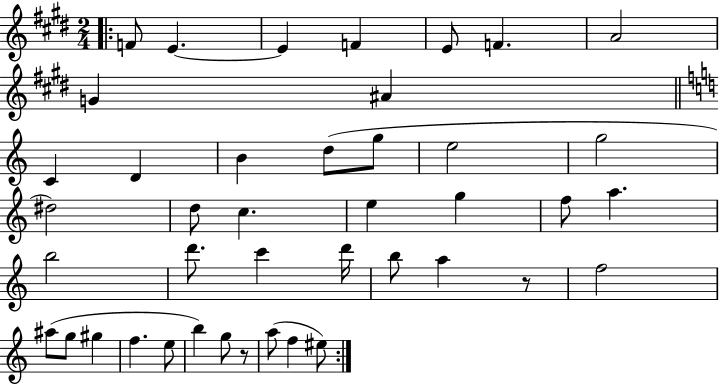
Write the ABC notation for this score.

X:1
T:
M:2/4
L:1/8
K:E
|: =F E3- | E2 =F2 | E =F3 | A4 |
=G2 ^A2 ||
K:Am
C2 D2 | B2 (d g | e4 | g4 |
^d4) | d c3 | e2 g2 | f a3 |
b4 | d'3/2 c'2 d'/2 | b a2 z | f4 |
(^a g ^g2 | f3 e | b2) g z | (a f2 ^e) :|